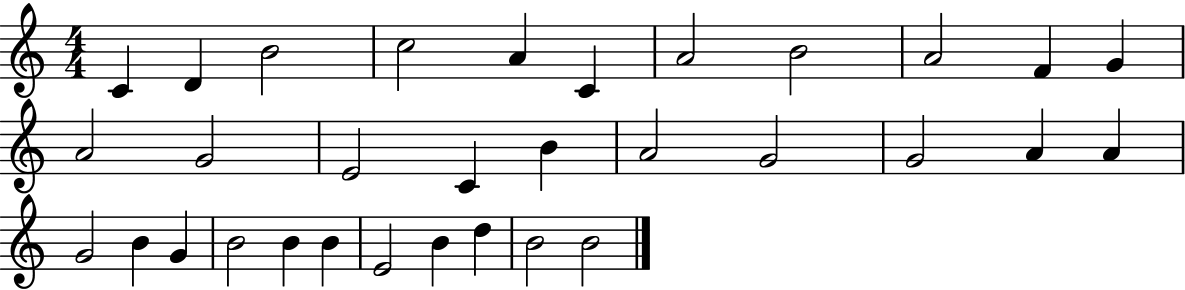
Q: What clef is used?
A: treble